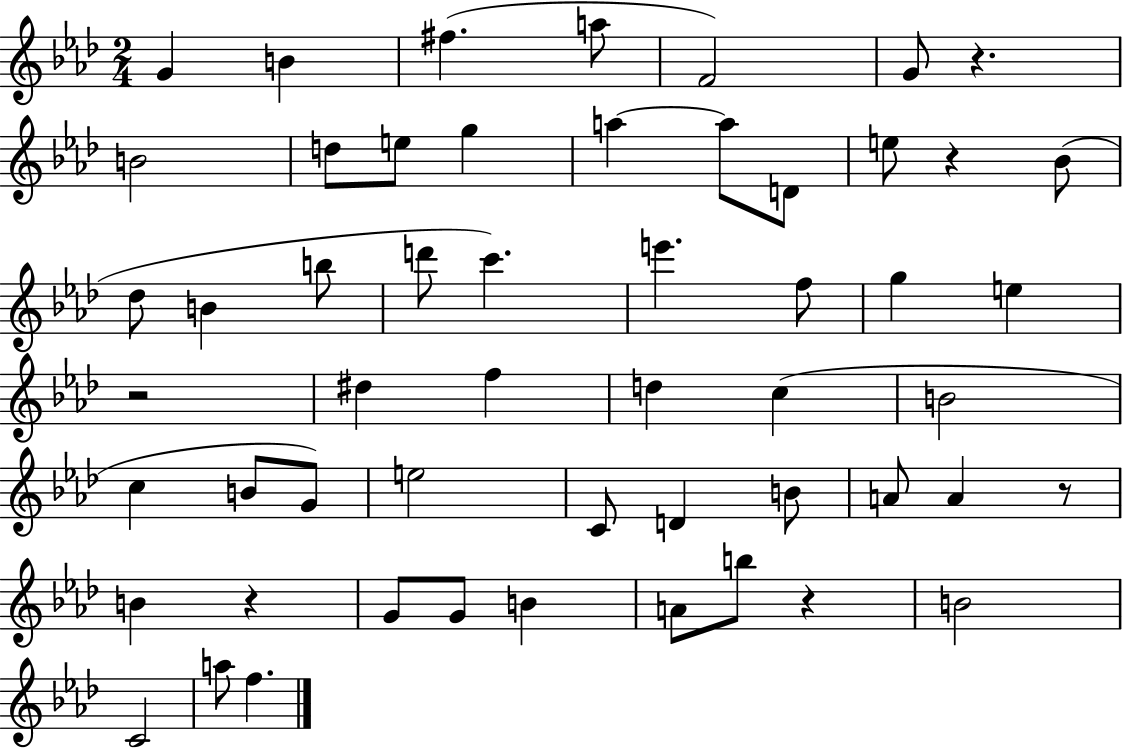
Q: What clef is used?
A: treble